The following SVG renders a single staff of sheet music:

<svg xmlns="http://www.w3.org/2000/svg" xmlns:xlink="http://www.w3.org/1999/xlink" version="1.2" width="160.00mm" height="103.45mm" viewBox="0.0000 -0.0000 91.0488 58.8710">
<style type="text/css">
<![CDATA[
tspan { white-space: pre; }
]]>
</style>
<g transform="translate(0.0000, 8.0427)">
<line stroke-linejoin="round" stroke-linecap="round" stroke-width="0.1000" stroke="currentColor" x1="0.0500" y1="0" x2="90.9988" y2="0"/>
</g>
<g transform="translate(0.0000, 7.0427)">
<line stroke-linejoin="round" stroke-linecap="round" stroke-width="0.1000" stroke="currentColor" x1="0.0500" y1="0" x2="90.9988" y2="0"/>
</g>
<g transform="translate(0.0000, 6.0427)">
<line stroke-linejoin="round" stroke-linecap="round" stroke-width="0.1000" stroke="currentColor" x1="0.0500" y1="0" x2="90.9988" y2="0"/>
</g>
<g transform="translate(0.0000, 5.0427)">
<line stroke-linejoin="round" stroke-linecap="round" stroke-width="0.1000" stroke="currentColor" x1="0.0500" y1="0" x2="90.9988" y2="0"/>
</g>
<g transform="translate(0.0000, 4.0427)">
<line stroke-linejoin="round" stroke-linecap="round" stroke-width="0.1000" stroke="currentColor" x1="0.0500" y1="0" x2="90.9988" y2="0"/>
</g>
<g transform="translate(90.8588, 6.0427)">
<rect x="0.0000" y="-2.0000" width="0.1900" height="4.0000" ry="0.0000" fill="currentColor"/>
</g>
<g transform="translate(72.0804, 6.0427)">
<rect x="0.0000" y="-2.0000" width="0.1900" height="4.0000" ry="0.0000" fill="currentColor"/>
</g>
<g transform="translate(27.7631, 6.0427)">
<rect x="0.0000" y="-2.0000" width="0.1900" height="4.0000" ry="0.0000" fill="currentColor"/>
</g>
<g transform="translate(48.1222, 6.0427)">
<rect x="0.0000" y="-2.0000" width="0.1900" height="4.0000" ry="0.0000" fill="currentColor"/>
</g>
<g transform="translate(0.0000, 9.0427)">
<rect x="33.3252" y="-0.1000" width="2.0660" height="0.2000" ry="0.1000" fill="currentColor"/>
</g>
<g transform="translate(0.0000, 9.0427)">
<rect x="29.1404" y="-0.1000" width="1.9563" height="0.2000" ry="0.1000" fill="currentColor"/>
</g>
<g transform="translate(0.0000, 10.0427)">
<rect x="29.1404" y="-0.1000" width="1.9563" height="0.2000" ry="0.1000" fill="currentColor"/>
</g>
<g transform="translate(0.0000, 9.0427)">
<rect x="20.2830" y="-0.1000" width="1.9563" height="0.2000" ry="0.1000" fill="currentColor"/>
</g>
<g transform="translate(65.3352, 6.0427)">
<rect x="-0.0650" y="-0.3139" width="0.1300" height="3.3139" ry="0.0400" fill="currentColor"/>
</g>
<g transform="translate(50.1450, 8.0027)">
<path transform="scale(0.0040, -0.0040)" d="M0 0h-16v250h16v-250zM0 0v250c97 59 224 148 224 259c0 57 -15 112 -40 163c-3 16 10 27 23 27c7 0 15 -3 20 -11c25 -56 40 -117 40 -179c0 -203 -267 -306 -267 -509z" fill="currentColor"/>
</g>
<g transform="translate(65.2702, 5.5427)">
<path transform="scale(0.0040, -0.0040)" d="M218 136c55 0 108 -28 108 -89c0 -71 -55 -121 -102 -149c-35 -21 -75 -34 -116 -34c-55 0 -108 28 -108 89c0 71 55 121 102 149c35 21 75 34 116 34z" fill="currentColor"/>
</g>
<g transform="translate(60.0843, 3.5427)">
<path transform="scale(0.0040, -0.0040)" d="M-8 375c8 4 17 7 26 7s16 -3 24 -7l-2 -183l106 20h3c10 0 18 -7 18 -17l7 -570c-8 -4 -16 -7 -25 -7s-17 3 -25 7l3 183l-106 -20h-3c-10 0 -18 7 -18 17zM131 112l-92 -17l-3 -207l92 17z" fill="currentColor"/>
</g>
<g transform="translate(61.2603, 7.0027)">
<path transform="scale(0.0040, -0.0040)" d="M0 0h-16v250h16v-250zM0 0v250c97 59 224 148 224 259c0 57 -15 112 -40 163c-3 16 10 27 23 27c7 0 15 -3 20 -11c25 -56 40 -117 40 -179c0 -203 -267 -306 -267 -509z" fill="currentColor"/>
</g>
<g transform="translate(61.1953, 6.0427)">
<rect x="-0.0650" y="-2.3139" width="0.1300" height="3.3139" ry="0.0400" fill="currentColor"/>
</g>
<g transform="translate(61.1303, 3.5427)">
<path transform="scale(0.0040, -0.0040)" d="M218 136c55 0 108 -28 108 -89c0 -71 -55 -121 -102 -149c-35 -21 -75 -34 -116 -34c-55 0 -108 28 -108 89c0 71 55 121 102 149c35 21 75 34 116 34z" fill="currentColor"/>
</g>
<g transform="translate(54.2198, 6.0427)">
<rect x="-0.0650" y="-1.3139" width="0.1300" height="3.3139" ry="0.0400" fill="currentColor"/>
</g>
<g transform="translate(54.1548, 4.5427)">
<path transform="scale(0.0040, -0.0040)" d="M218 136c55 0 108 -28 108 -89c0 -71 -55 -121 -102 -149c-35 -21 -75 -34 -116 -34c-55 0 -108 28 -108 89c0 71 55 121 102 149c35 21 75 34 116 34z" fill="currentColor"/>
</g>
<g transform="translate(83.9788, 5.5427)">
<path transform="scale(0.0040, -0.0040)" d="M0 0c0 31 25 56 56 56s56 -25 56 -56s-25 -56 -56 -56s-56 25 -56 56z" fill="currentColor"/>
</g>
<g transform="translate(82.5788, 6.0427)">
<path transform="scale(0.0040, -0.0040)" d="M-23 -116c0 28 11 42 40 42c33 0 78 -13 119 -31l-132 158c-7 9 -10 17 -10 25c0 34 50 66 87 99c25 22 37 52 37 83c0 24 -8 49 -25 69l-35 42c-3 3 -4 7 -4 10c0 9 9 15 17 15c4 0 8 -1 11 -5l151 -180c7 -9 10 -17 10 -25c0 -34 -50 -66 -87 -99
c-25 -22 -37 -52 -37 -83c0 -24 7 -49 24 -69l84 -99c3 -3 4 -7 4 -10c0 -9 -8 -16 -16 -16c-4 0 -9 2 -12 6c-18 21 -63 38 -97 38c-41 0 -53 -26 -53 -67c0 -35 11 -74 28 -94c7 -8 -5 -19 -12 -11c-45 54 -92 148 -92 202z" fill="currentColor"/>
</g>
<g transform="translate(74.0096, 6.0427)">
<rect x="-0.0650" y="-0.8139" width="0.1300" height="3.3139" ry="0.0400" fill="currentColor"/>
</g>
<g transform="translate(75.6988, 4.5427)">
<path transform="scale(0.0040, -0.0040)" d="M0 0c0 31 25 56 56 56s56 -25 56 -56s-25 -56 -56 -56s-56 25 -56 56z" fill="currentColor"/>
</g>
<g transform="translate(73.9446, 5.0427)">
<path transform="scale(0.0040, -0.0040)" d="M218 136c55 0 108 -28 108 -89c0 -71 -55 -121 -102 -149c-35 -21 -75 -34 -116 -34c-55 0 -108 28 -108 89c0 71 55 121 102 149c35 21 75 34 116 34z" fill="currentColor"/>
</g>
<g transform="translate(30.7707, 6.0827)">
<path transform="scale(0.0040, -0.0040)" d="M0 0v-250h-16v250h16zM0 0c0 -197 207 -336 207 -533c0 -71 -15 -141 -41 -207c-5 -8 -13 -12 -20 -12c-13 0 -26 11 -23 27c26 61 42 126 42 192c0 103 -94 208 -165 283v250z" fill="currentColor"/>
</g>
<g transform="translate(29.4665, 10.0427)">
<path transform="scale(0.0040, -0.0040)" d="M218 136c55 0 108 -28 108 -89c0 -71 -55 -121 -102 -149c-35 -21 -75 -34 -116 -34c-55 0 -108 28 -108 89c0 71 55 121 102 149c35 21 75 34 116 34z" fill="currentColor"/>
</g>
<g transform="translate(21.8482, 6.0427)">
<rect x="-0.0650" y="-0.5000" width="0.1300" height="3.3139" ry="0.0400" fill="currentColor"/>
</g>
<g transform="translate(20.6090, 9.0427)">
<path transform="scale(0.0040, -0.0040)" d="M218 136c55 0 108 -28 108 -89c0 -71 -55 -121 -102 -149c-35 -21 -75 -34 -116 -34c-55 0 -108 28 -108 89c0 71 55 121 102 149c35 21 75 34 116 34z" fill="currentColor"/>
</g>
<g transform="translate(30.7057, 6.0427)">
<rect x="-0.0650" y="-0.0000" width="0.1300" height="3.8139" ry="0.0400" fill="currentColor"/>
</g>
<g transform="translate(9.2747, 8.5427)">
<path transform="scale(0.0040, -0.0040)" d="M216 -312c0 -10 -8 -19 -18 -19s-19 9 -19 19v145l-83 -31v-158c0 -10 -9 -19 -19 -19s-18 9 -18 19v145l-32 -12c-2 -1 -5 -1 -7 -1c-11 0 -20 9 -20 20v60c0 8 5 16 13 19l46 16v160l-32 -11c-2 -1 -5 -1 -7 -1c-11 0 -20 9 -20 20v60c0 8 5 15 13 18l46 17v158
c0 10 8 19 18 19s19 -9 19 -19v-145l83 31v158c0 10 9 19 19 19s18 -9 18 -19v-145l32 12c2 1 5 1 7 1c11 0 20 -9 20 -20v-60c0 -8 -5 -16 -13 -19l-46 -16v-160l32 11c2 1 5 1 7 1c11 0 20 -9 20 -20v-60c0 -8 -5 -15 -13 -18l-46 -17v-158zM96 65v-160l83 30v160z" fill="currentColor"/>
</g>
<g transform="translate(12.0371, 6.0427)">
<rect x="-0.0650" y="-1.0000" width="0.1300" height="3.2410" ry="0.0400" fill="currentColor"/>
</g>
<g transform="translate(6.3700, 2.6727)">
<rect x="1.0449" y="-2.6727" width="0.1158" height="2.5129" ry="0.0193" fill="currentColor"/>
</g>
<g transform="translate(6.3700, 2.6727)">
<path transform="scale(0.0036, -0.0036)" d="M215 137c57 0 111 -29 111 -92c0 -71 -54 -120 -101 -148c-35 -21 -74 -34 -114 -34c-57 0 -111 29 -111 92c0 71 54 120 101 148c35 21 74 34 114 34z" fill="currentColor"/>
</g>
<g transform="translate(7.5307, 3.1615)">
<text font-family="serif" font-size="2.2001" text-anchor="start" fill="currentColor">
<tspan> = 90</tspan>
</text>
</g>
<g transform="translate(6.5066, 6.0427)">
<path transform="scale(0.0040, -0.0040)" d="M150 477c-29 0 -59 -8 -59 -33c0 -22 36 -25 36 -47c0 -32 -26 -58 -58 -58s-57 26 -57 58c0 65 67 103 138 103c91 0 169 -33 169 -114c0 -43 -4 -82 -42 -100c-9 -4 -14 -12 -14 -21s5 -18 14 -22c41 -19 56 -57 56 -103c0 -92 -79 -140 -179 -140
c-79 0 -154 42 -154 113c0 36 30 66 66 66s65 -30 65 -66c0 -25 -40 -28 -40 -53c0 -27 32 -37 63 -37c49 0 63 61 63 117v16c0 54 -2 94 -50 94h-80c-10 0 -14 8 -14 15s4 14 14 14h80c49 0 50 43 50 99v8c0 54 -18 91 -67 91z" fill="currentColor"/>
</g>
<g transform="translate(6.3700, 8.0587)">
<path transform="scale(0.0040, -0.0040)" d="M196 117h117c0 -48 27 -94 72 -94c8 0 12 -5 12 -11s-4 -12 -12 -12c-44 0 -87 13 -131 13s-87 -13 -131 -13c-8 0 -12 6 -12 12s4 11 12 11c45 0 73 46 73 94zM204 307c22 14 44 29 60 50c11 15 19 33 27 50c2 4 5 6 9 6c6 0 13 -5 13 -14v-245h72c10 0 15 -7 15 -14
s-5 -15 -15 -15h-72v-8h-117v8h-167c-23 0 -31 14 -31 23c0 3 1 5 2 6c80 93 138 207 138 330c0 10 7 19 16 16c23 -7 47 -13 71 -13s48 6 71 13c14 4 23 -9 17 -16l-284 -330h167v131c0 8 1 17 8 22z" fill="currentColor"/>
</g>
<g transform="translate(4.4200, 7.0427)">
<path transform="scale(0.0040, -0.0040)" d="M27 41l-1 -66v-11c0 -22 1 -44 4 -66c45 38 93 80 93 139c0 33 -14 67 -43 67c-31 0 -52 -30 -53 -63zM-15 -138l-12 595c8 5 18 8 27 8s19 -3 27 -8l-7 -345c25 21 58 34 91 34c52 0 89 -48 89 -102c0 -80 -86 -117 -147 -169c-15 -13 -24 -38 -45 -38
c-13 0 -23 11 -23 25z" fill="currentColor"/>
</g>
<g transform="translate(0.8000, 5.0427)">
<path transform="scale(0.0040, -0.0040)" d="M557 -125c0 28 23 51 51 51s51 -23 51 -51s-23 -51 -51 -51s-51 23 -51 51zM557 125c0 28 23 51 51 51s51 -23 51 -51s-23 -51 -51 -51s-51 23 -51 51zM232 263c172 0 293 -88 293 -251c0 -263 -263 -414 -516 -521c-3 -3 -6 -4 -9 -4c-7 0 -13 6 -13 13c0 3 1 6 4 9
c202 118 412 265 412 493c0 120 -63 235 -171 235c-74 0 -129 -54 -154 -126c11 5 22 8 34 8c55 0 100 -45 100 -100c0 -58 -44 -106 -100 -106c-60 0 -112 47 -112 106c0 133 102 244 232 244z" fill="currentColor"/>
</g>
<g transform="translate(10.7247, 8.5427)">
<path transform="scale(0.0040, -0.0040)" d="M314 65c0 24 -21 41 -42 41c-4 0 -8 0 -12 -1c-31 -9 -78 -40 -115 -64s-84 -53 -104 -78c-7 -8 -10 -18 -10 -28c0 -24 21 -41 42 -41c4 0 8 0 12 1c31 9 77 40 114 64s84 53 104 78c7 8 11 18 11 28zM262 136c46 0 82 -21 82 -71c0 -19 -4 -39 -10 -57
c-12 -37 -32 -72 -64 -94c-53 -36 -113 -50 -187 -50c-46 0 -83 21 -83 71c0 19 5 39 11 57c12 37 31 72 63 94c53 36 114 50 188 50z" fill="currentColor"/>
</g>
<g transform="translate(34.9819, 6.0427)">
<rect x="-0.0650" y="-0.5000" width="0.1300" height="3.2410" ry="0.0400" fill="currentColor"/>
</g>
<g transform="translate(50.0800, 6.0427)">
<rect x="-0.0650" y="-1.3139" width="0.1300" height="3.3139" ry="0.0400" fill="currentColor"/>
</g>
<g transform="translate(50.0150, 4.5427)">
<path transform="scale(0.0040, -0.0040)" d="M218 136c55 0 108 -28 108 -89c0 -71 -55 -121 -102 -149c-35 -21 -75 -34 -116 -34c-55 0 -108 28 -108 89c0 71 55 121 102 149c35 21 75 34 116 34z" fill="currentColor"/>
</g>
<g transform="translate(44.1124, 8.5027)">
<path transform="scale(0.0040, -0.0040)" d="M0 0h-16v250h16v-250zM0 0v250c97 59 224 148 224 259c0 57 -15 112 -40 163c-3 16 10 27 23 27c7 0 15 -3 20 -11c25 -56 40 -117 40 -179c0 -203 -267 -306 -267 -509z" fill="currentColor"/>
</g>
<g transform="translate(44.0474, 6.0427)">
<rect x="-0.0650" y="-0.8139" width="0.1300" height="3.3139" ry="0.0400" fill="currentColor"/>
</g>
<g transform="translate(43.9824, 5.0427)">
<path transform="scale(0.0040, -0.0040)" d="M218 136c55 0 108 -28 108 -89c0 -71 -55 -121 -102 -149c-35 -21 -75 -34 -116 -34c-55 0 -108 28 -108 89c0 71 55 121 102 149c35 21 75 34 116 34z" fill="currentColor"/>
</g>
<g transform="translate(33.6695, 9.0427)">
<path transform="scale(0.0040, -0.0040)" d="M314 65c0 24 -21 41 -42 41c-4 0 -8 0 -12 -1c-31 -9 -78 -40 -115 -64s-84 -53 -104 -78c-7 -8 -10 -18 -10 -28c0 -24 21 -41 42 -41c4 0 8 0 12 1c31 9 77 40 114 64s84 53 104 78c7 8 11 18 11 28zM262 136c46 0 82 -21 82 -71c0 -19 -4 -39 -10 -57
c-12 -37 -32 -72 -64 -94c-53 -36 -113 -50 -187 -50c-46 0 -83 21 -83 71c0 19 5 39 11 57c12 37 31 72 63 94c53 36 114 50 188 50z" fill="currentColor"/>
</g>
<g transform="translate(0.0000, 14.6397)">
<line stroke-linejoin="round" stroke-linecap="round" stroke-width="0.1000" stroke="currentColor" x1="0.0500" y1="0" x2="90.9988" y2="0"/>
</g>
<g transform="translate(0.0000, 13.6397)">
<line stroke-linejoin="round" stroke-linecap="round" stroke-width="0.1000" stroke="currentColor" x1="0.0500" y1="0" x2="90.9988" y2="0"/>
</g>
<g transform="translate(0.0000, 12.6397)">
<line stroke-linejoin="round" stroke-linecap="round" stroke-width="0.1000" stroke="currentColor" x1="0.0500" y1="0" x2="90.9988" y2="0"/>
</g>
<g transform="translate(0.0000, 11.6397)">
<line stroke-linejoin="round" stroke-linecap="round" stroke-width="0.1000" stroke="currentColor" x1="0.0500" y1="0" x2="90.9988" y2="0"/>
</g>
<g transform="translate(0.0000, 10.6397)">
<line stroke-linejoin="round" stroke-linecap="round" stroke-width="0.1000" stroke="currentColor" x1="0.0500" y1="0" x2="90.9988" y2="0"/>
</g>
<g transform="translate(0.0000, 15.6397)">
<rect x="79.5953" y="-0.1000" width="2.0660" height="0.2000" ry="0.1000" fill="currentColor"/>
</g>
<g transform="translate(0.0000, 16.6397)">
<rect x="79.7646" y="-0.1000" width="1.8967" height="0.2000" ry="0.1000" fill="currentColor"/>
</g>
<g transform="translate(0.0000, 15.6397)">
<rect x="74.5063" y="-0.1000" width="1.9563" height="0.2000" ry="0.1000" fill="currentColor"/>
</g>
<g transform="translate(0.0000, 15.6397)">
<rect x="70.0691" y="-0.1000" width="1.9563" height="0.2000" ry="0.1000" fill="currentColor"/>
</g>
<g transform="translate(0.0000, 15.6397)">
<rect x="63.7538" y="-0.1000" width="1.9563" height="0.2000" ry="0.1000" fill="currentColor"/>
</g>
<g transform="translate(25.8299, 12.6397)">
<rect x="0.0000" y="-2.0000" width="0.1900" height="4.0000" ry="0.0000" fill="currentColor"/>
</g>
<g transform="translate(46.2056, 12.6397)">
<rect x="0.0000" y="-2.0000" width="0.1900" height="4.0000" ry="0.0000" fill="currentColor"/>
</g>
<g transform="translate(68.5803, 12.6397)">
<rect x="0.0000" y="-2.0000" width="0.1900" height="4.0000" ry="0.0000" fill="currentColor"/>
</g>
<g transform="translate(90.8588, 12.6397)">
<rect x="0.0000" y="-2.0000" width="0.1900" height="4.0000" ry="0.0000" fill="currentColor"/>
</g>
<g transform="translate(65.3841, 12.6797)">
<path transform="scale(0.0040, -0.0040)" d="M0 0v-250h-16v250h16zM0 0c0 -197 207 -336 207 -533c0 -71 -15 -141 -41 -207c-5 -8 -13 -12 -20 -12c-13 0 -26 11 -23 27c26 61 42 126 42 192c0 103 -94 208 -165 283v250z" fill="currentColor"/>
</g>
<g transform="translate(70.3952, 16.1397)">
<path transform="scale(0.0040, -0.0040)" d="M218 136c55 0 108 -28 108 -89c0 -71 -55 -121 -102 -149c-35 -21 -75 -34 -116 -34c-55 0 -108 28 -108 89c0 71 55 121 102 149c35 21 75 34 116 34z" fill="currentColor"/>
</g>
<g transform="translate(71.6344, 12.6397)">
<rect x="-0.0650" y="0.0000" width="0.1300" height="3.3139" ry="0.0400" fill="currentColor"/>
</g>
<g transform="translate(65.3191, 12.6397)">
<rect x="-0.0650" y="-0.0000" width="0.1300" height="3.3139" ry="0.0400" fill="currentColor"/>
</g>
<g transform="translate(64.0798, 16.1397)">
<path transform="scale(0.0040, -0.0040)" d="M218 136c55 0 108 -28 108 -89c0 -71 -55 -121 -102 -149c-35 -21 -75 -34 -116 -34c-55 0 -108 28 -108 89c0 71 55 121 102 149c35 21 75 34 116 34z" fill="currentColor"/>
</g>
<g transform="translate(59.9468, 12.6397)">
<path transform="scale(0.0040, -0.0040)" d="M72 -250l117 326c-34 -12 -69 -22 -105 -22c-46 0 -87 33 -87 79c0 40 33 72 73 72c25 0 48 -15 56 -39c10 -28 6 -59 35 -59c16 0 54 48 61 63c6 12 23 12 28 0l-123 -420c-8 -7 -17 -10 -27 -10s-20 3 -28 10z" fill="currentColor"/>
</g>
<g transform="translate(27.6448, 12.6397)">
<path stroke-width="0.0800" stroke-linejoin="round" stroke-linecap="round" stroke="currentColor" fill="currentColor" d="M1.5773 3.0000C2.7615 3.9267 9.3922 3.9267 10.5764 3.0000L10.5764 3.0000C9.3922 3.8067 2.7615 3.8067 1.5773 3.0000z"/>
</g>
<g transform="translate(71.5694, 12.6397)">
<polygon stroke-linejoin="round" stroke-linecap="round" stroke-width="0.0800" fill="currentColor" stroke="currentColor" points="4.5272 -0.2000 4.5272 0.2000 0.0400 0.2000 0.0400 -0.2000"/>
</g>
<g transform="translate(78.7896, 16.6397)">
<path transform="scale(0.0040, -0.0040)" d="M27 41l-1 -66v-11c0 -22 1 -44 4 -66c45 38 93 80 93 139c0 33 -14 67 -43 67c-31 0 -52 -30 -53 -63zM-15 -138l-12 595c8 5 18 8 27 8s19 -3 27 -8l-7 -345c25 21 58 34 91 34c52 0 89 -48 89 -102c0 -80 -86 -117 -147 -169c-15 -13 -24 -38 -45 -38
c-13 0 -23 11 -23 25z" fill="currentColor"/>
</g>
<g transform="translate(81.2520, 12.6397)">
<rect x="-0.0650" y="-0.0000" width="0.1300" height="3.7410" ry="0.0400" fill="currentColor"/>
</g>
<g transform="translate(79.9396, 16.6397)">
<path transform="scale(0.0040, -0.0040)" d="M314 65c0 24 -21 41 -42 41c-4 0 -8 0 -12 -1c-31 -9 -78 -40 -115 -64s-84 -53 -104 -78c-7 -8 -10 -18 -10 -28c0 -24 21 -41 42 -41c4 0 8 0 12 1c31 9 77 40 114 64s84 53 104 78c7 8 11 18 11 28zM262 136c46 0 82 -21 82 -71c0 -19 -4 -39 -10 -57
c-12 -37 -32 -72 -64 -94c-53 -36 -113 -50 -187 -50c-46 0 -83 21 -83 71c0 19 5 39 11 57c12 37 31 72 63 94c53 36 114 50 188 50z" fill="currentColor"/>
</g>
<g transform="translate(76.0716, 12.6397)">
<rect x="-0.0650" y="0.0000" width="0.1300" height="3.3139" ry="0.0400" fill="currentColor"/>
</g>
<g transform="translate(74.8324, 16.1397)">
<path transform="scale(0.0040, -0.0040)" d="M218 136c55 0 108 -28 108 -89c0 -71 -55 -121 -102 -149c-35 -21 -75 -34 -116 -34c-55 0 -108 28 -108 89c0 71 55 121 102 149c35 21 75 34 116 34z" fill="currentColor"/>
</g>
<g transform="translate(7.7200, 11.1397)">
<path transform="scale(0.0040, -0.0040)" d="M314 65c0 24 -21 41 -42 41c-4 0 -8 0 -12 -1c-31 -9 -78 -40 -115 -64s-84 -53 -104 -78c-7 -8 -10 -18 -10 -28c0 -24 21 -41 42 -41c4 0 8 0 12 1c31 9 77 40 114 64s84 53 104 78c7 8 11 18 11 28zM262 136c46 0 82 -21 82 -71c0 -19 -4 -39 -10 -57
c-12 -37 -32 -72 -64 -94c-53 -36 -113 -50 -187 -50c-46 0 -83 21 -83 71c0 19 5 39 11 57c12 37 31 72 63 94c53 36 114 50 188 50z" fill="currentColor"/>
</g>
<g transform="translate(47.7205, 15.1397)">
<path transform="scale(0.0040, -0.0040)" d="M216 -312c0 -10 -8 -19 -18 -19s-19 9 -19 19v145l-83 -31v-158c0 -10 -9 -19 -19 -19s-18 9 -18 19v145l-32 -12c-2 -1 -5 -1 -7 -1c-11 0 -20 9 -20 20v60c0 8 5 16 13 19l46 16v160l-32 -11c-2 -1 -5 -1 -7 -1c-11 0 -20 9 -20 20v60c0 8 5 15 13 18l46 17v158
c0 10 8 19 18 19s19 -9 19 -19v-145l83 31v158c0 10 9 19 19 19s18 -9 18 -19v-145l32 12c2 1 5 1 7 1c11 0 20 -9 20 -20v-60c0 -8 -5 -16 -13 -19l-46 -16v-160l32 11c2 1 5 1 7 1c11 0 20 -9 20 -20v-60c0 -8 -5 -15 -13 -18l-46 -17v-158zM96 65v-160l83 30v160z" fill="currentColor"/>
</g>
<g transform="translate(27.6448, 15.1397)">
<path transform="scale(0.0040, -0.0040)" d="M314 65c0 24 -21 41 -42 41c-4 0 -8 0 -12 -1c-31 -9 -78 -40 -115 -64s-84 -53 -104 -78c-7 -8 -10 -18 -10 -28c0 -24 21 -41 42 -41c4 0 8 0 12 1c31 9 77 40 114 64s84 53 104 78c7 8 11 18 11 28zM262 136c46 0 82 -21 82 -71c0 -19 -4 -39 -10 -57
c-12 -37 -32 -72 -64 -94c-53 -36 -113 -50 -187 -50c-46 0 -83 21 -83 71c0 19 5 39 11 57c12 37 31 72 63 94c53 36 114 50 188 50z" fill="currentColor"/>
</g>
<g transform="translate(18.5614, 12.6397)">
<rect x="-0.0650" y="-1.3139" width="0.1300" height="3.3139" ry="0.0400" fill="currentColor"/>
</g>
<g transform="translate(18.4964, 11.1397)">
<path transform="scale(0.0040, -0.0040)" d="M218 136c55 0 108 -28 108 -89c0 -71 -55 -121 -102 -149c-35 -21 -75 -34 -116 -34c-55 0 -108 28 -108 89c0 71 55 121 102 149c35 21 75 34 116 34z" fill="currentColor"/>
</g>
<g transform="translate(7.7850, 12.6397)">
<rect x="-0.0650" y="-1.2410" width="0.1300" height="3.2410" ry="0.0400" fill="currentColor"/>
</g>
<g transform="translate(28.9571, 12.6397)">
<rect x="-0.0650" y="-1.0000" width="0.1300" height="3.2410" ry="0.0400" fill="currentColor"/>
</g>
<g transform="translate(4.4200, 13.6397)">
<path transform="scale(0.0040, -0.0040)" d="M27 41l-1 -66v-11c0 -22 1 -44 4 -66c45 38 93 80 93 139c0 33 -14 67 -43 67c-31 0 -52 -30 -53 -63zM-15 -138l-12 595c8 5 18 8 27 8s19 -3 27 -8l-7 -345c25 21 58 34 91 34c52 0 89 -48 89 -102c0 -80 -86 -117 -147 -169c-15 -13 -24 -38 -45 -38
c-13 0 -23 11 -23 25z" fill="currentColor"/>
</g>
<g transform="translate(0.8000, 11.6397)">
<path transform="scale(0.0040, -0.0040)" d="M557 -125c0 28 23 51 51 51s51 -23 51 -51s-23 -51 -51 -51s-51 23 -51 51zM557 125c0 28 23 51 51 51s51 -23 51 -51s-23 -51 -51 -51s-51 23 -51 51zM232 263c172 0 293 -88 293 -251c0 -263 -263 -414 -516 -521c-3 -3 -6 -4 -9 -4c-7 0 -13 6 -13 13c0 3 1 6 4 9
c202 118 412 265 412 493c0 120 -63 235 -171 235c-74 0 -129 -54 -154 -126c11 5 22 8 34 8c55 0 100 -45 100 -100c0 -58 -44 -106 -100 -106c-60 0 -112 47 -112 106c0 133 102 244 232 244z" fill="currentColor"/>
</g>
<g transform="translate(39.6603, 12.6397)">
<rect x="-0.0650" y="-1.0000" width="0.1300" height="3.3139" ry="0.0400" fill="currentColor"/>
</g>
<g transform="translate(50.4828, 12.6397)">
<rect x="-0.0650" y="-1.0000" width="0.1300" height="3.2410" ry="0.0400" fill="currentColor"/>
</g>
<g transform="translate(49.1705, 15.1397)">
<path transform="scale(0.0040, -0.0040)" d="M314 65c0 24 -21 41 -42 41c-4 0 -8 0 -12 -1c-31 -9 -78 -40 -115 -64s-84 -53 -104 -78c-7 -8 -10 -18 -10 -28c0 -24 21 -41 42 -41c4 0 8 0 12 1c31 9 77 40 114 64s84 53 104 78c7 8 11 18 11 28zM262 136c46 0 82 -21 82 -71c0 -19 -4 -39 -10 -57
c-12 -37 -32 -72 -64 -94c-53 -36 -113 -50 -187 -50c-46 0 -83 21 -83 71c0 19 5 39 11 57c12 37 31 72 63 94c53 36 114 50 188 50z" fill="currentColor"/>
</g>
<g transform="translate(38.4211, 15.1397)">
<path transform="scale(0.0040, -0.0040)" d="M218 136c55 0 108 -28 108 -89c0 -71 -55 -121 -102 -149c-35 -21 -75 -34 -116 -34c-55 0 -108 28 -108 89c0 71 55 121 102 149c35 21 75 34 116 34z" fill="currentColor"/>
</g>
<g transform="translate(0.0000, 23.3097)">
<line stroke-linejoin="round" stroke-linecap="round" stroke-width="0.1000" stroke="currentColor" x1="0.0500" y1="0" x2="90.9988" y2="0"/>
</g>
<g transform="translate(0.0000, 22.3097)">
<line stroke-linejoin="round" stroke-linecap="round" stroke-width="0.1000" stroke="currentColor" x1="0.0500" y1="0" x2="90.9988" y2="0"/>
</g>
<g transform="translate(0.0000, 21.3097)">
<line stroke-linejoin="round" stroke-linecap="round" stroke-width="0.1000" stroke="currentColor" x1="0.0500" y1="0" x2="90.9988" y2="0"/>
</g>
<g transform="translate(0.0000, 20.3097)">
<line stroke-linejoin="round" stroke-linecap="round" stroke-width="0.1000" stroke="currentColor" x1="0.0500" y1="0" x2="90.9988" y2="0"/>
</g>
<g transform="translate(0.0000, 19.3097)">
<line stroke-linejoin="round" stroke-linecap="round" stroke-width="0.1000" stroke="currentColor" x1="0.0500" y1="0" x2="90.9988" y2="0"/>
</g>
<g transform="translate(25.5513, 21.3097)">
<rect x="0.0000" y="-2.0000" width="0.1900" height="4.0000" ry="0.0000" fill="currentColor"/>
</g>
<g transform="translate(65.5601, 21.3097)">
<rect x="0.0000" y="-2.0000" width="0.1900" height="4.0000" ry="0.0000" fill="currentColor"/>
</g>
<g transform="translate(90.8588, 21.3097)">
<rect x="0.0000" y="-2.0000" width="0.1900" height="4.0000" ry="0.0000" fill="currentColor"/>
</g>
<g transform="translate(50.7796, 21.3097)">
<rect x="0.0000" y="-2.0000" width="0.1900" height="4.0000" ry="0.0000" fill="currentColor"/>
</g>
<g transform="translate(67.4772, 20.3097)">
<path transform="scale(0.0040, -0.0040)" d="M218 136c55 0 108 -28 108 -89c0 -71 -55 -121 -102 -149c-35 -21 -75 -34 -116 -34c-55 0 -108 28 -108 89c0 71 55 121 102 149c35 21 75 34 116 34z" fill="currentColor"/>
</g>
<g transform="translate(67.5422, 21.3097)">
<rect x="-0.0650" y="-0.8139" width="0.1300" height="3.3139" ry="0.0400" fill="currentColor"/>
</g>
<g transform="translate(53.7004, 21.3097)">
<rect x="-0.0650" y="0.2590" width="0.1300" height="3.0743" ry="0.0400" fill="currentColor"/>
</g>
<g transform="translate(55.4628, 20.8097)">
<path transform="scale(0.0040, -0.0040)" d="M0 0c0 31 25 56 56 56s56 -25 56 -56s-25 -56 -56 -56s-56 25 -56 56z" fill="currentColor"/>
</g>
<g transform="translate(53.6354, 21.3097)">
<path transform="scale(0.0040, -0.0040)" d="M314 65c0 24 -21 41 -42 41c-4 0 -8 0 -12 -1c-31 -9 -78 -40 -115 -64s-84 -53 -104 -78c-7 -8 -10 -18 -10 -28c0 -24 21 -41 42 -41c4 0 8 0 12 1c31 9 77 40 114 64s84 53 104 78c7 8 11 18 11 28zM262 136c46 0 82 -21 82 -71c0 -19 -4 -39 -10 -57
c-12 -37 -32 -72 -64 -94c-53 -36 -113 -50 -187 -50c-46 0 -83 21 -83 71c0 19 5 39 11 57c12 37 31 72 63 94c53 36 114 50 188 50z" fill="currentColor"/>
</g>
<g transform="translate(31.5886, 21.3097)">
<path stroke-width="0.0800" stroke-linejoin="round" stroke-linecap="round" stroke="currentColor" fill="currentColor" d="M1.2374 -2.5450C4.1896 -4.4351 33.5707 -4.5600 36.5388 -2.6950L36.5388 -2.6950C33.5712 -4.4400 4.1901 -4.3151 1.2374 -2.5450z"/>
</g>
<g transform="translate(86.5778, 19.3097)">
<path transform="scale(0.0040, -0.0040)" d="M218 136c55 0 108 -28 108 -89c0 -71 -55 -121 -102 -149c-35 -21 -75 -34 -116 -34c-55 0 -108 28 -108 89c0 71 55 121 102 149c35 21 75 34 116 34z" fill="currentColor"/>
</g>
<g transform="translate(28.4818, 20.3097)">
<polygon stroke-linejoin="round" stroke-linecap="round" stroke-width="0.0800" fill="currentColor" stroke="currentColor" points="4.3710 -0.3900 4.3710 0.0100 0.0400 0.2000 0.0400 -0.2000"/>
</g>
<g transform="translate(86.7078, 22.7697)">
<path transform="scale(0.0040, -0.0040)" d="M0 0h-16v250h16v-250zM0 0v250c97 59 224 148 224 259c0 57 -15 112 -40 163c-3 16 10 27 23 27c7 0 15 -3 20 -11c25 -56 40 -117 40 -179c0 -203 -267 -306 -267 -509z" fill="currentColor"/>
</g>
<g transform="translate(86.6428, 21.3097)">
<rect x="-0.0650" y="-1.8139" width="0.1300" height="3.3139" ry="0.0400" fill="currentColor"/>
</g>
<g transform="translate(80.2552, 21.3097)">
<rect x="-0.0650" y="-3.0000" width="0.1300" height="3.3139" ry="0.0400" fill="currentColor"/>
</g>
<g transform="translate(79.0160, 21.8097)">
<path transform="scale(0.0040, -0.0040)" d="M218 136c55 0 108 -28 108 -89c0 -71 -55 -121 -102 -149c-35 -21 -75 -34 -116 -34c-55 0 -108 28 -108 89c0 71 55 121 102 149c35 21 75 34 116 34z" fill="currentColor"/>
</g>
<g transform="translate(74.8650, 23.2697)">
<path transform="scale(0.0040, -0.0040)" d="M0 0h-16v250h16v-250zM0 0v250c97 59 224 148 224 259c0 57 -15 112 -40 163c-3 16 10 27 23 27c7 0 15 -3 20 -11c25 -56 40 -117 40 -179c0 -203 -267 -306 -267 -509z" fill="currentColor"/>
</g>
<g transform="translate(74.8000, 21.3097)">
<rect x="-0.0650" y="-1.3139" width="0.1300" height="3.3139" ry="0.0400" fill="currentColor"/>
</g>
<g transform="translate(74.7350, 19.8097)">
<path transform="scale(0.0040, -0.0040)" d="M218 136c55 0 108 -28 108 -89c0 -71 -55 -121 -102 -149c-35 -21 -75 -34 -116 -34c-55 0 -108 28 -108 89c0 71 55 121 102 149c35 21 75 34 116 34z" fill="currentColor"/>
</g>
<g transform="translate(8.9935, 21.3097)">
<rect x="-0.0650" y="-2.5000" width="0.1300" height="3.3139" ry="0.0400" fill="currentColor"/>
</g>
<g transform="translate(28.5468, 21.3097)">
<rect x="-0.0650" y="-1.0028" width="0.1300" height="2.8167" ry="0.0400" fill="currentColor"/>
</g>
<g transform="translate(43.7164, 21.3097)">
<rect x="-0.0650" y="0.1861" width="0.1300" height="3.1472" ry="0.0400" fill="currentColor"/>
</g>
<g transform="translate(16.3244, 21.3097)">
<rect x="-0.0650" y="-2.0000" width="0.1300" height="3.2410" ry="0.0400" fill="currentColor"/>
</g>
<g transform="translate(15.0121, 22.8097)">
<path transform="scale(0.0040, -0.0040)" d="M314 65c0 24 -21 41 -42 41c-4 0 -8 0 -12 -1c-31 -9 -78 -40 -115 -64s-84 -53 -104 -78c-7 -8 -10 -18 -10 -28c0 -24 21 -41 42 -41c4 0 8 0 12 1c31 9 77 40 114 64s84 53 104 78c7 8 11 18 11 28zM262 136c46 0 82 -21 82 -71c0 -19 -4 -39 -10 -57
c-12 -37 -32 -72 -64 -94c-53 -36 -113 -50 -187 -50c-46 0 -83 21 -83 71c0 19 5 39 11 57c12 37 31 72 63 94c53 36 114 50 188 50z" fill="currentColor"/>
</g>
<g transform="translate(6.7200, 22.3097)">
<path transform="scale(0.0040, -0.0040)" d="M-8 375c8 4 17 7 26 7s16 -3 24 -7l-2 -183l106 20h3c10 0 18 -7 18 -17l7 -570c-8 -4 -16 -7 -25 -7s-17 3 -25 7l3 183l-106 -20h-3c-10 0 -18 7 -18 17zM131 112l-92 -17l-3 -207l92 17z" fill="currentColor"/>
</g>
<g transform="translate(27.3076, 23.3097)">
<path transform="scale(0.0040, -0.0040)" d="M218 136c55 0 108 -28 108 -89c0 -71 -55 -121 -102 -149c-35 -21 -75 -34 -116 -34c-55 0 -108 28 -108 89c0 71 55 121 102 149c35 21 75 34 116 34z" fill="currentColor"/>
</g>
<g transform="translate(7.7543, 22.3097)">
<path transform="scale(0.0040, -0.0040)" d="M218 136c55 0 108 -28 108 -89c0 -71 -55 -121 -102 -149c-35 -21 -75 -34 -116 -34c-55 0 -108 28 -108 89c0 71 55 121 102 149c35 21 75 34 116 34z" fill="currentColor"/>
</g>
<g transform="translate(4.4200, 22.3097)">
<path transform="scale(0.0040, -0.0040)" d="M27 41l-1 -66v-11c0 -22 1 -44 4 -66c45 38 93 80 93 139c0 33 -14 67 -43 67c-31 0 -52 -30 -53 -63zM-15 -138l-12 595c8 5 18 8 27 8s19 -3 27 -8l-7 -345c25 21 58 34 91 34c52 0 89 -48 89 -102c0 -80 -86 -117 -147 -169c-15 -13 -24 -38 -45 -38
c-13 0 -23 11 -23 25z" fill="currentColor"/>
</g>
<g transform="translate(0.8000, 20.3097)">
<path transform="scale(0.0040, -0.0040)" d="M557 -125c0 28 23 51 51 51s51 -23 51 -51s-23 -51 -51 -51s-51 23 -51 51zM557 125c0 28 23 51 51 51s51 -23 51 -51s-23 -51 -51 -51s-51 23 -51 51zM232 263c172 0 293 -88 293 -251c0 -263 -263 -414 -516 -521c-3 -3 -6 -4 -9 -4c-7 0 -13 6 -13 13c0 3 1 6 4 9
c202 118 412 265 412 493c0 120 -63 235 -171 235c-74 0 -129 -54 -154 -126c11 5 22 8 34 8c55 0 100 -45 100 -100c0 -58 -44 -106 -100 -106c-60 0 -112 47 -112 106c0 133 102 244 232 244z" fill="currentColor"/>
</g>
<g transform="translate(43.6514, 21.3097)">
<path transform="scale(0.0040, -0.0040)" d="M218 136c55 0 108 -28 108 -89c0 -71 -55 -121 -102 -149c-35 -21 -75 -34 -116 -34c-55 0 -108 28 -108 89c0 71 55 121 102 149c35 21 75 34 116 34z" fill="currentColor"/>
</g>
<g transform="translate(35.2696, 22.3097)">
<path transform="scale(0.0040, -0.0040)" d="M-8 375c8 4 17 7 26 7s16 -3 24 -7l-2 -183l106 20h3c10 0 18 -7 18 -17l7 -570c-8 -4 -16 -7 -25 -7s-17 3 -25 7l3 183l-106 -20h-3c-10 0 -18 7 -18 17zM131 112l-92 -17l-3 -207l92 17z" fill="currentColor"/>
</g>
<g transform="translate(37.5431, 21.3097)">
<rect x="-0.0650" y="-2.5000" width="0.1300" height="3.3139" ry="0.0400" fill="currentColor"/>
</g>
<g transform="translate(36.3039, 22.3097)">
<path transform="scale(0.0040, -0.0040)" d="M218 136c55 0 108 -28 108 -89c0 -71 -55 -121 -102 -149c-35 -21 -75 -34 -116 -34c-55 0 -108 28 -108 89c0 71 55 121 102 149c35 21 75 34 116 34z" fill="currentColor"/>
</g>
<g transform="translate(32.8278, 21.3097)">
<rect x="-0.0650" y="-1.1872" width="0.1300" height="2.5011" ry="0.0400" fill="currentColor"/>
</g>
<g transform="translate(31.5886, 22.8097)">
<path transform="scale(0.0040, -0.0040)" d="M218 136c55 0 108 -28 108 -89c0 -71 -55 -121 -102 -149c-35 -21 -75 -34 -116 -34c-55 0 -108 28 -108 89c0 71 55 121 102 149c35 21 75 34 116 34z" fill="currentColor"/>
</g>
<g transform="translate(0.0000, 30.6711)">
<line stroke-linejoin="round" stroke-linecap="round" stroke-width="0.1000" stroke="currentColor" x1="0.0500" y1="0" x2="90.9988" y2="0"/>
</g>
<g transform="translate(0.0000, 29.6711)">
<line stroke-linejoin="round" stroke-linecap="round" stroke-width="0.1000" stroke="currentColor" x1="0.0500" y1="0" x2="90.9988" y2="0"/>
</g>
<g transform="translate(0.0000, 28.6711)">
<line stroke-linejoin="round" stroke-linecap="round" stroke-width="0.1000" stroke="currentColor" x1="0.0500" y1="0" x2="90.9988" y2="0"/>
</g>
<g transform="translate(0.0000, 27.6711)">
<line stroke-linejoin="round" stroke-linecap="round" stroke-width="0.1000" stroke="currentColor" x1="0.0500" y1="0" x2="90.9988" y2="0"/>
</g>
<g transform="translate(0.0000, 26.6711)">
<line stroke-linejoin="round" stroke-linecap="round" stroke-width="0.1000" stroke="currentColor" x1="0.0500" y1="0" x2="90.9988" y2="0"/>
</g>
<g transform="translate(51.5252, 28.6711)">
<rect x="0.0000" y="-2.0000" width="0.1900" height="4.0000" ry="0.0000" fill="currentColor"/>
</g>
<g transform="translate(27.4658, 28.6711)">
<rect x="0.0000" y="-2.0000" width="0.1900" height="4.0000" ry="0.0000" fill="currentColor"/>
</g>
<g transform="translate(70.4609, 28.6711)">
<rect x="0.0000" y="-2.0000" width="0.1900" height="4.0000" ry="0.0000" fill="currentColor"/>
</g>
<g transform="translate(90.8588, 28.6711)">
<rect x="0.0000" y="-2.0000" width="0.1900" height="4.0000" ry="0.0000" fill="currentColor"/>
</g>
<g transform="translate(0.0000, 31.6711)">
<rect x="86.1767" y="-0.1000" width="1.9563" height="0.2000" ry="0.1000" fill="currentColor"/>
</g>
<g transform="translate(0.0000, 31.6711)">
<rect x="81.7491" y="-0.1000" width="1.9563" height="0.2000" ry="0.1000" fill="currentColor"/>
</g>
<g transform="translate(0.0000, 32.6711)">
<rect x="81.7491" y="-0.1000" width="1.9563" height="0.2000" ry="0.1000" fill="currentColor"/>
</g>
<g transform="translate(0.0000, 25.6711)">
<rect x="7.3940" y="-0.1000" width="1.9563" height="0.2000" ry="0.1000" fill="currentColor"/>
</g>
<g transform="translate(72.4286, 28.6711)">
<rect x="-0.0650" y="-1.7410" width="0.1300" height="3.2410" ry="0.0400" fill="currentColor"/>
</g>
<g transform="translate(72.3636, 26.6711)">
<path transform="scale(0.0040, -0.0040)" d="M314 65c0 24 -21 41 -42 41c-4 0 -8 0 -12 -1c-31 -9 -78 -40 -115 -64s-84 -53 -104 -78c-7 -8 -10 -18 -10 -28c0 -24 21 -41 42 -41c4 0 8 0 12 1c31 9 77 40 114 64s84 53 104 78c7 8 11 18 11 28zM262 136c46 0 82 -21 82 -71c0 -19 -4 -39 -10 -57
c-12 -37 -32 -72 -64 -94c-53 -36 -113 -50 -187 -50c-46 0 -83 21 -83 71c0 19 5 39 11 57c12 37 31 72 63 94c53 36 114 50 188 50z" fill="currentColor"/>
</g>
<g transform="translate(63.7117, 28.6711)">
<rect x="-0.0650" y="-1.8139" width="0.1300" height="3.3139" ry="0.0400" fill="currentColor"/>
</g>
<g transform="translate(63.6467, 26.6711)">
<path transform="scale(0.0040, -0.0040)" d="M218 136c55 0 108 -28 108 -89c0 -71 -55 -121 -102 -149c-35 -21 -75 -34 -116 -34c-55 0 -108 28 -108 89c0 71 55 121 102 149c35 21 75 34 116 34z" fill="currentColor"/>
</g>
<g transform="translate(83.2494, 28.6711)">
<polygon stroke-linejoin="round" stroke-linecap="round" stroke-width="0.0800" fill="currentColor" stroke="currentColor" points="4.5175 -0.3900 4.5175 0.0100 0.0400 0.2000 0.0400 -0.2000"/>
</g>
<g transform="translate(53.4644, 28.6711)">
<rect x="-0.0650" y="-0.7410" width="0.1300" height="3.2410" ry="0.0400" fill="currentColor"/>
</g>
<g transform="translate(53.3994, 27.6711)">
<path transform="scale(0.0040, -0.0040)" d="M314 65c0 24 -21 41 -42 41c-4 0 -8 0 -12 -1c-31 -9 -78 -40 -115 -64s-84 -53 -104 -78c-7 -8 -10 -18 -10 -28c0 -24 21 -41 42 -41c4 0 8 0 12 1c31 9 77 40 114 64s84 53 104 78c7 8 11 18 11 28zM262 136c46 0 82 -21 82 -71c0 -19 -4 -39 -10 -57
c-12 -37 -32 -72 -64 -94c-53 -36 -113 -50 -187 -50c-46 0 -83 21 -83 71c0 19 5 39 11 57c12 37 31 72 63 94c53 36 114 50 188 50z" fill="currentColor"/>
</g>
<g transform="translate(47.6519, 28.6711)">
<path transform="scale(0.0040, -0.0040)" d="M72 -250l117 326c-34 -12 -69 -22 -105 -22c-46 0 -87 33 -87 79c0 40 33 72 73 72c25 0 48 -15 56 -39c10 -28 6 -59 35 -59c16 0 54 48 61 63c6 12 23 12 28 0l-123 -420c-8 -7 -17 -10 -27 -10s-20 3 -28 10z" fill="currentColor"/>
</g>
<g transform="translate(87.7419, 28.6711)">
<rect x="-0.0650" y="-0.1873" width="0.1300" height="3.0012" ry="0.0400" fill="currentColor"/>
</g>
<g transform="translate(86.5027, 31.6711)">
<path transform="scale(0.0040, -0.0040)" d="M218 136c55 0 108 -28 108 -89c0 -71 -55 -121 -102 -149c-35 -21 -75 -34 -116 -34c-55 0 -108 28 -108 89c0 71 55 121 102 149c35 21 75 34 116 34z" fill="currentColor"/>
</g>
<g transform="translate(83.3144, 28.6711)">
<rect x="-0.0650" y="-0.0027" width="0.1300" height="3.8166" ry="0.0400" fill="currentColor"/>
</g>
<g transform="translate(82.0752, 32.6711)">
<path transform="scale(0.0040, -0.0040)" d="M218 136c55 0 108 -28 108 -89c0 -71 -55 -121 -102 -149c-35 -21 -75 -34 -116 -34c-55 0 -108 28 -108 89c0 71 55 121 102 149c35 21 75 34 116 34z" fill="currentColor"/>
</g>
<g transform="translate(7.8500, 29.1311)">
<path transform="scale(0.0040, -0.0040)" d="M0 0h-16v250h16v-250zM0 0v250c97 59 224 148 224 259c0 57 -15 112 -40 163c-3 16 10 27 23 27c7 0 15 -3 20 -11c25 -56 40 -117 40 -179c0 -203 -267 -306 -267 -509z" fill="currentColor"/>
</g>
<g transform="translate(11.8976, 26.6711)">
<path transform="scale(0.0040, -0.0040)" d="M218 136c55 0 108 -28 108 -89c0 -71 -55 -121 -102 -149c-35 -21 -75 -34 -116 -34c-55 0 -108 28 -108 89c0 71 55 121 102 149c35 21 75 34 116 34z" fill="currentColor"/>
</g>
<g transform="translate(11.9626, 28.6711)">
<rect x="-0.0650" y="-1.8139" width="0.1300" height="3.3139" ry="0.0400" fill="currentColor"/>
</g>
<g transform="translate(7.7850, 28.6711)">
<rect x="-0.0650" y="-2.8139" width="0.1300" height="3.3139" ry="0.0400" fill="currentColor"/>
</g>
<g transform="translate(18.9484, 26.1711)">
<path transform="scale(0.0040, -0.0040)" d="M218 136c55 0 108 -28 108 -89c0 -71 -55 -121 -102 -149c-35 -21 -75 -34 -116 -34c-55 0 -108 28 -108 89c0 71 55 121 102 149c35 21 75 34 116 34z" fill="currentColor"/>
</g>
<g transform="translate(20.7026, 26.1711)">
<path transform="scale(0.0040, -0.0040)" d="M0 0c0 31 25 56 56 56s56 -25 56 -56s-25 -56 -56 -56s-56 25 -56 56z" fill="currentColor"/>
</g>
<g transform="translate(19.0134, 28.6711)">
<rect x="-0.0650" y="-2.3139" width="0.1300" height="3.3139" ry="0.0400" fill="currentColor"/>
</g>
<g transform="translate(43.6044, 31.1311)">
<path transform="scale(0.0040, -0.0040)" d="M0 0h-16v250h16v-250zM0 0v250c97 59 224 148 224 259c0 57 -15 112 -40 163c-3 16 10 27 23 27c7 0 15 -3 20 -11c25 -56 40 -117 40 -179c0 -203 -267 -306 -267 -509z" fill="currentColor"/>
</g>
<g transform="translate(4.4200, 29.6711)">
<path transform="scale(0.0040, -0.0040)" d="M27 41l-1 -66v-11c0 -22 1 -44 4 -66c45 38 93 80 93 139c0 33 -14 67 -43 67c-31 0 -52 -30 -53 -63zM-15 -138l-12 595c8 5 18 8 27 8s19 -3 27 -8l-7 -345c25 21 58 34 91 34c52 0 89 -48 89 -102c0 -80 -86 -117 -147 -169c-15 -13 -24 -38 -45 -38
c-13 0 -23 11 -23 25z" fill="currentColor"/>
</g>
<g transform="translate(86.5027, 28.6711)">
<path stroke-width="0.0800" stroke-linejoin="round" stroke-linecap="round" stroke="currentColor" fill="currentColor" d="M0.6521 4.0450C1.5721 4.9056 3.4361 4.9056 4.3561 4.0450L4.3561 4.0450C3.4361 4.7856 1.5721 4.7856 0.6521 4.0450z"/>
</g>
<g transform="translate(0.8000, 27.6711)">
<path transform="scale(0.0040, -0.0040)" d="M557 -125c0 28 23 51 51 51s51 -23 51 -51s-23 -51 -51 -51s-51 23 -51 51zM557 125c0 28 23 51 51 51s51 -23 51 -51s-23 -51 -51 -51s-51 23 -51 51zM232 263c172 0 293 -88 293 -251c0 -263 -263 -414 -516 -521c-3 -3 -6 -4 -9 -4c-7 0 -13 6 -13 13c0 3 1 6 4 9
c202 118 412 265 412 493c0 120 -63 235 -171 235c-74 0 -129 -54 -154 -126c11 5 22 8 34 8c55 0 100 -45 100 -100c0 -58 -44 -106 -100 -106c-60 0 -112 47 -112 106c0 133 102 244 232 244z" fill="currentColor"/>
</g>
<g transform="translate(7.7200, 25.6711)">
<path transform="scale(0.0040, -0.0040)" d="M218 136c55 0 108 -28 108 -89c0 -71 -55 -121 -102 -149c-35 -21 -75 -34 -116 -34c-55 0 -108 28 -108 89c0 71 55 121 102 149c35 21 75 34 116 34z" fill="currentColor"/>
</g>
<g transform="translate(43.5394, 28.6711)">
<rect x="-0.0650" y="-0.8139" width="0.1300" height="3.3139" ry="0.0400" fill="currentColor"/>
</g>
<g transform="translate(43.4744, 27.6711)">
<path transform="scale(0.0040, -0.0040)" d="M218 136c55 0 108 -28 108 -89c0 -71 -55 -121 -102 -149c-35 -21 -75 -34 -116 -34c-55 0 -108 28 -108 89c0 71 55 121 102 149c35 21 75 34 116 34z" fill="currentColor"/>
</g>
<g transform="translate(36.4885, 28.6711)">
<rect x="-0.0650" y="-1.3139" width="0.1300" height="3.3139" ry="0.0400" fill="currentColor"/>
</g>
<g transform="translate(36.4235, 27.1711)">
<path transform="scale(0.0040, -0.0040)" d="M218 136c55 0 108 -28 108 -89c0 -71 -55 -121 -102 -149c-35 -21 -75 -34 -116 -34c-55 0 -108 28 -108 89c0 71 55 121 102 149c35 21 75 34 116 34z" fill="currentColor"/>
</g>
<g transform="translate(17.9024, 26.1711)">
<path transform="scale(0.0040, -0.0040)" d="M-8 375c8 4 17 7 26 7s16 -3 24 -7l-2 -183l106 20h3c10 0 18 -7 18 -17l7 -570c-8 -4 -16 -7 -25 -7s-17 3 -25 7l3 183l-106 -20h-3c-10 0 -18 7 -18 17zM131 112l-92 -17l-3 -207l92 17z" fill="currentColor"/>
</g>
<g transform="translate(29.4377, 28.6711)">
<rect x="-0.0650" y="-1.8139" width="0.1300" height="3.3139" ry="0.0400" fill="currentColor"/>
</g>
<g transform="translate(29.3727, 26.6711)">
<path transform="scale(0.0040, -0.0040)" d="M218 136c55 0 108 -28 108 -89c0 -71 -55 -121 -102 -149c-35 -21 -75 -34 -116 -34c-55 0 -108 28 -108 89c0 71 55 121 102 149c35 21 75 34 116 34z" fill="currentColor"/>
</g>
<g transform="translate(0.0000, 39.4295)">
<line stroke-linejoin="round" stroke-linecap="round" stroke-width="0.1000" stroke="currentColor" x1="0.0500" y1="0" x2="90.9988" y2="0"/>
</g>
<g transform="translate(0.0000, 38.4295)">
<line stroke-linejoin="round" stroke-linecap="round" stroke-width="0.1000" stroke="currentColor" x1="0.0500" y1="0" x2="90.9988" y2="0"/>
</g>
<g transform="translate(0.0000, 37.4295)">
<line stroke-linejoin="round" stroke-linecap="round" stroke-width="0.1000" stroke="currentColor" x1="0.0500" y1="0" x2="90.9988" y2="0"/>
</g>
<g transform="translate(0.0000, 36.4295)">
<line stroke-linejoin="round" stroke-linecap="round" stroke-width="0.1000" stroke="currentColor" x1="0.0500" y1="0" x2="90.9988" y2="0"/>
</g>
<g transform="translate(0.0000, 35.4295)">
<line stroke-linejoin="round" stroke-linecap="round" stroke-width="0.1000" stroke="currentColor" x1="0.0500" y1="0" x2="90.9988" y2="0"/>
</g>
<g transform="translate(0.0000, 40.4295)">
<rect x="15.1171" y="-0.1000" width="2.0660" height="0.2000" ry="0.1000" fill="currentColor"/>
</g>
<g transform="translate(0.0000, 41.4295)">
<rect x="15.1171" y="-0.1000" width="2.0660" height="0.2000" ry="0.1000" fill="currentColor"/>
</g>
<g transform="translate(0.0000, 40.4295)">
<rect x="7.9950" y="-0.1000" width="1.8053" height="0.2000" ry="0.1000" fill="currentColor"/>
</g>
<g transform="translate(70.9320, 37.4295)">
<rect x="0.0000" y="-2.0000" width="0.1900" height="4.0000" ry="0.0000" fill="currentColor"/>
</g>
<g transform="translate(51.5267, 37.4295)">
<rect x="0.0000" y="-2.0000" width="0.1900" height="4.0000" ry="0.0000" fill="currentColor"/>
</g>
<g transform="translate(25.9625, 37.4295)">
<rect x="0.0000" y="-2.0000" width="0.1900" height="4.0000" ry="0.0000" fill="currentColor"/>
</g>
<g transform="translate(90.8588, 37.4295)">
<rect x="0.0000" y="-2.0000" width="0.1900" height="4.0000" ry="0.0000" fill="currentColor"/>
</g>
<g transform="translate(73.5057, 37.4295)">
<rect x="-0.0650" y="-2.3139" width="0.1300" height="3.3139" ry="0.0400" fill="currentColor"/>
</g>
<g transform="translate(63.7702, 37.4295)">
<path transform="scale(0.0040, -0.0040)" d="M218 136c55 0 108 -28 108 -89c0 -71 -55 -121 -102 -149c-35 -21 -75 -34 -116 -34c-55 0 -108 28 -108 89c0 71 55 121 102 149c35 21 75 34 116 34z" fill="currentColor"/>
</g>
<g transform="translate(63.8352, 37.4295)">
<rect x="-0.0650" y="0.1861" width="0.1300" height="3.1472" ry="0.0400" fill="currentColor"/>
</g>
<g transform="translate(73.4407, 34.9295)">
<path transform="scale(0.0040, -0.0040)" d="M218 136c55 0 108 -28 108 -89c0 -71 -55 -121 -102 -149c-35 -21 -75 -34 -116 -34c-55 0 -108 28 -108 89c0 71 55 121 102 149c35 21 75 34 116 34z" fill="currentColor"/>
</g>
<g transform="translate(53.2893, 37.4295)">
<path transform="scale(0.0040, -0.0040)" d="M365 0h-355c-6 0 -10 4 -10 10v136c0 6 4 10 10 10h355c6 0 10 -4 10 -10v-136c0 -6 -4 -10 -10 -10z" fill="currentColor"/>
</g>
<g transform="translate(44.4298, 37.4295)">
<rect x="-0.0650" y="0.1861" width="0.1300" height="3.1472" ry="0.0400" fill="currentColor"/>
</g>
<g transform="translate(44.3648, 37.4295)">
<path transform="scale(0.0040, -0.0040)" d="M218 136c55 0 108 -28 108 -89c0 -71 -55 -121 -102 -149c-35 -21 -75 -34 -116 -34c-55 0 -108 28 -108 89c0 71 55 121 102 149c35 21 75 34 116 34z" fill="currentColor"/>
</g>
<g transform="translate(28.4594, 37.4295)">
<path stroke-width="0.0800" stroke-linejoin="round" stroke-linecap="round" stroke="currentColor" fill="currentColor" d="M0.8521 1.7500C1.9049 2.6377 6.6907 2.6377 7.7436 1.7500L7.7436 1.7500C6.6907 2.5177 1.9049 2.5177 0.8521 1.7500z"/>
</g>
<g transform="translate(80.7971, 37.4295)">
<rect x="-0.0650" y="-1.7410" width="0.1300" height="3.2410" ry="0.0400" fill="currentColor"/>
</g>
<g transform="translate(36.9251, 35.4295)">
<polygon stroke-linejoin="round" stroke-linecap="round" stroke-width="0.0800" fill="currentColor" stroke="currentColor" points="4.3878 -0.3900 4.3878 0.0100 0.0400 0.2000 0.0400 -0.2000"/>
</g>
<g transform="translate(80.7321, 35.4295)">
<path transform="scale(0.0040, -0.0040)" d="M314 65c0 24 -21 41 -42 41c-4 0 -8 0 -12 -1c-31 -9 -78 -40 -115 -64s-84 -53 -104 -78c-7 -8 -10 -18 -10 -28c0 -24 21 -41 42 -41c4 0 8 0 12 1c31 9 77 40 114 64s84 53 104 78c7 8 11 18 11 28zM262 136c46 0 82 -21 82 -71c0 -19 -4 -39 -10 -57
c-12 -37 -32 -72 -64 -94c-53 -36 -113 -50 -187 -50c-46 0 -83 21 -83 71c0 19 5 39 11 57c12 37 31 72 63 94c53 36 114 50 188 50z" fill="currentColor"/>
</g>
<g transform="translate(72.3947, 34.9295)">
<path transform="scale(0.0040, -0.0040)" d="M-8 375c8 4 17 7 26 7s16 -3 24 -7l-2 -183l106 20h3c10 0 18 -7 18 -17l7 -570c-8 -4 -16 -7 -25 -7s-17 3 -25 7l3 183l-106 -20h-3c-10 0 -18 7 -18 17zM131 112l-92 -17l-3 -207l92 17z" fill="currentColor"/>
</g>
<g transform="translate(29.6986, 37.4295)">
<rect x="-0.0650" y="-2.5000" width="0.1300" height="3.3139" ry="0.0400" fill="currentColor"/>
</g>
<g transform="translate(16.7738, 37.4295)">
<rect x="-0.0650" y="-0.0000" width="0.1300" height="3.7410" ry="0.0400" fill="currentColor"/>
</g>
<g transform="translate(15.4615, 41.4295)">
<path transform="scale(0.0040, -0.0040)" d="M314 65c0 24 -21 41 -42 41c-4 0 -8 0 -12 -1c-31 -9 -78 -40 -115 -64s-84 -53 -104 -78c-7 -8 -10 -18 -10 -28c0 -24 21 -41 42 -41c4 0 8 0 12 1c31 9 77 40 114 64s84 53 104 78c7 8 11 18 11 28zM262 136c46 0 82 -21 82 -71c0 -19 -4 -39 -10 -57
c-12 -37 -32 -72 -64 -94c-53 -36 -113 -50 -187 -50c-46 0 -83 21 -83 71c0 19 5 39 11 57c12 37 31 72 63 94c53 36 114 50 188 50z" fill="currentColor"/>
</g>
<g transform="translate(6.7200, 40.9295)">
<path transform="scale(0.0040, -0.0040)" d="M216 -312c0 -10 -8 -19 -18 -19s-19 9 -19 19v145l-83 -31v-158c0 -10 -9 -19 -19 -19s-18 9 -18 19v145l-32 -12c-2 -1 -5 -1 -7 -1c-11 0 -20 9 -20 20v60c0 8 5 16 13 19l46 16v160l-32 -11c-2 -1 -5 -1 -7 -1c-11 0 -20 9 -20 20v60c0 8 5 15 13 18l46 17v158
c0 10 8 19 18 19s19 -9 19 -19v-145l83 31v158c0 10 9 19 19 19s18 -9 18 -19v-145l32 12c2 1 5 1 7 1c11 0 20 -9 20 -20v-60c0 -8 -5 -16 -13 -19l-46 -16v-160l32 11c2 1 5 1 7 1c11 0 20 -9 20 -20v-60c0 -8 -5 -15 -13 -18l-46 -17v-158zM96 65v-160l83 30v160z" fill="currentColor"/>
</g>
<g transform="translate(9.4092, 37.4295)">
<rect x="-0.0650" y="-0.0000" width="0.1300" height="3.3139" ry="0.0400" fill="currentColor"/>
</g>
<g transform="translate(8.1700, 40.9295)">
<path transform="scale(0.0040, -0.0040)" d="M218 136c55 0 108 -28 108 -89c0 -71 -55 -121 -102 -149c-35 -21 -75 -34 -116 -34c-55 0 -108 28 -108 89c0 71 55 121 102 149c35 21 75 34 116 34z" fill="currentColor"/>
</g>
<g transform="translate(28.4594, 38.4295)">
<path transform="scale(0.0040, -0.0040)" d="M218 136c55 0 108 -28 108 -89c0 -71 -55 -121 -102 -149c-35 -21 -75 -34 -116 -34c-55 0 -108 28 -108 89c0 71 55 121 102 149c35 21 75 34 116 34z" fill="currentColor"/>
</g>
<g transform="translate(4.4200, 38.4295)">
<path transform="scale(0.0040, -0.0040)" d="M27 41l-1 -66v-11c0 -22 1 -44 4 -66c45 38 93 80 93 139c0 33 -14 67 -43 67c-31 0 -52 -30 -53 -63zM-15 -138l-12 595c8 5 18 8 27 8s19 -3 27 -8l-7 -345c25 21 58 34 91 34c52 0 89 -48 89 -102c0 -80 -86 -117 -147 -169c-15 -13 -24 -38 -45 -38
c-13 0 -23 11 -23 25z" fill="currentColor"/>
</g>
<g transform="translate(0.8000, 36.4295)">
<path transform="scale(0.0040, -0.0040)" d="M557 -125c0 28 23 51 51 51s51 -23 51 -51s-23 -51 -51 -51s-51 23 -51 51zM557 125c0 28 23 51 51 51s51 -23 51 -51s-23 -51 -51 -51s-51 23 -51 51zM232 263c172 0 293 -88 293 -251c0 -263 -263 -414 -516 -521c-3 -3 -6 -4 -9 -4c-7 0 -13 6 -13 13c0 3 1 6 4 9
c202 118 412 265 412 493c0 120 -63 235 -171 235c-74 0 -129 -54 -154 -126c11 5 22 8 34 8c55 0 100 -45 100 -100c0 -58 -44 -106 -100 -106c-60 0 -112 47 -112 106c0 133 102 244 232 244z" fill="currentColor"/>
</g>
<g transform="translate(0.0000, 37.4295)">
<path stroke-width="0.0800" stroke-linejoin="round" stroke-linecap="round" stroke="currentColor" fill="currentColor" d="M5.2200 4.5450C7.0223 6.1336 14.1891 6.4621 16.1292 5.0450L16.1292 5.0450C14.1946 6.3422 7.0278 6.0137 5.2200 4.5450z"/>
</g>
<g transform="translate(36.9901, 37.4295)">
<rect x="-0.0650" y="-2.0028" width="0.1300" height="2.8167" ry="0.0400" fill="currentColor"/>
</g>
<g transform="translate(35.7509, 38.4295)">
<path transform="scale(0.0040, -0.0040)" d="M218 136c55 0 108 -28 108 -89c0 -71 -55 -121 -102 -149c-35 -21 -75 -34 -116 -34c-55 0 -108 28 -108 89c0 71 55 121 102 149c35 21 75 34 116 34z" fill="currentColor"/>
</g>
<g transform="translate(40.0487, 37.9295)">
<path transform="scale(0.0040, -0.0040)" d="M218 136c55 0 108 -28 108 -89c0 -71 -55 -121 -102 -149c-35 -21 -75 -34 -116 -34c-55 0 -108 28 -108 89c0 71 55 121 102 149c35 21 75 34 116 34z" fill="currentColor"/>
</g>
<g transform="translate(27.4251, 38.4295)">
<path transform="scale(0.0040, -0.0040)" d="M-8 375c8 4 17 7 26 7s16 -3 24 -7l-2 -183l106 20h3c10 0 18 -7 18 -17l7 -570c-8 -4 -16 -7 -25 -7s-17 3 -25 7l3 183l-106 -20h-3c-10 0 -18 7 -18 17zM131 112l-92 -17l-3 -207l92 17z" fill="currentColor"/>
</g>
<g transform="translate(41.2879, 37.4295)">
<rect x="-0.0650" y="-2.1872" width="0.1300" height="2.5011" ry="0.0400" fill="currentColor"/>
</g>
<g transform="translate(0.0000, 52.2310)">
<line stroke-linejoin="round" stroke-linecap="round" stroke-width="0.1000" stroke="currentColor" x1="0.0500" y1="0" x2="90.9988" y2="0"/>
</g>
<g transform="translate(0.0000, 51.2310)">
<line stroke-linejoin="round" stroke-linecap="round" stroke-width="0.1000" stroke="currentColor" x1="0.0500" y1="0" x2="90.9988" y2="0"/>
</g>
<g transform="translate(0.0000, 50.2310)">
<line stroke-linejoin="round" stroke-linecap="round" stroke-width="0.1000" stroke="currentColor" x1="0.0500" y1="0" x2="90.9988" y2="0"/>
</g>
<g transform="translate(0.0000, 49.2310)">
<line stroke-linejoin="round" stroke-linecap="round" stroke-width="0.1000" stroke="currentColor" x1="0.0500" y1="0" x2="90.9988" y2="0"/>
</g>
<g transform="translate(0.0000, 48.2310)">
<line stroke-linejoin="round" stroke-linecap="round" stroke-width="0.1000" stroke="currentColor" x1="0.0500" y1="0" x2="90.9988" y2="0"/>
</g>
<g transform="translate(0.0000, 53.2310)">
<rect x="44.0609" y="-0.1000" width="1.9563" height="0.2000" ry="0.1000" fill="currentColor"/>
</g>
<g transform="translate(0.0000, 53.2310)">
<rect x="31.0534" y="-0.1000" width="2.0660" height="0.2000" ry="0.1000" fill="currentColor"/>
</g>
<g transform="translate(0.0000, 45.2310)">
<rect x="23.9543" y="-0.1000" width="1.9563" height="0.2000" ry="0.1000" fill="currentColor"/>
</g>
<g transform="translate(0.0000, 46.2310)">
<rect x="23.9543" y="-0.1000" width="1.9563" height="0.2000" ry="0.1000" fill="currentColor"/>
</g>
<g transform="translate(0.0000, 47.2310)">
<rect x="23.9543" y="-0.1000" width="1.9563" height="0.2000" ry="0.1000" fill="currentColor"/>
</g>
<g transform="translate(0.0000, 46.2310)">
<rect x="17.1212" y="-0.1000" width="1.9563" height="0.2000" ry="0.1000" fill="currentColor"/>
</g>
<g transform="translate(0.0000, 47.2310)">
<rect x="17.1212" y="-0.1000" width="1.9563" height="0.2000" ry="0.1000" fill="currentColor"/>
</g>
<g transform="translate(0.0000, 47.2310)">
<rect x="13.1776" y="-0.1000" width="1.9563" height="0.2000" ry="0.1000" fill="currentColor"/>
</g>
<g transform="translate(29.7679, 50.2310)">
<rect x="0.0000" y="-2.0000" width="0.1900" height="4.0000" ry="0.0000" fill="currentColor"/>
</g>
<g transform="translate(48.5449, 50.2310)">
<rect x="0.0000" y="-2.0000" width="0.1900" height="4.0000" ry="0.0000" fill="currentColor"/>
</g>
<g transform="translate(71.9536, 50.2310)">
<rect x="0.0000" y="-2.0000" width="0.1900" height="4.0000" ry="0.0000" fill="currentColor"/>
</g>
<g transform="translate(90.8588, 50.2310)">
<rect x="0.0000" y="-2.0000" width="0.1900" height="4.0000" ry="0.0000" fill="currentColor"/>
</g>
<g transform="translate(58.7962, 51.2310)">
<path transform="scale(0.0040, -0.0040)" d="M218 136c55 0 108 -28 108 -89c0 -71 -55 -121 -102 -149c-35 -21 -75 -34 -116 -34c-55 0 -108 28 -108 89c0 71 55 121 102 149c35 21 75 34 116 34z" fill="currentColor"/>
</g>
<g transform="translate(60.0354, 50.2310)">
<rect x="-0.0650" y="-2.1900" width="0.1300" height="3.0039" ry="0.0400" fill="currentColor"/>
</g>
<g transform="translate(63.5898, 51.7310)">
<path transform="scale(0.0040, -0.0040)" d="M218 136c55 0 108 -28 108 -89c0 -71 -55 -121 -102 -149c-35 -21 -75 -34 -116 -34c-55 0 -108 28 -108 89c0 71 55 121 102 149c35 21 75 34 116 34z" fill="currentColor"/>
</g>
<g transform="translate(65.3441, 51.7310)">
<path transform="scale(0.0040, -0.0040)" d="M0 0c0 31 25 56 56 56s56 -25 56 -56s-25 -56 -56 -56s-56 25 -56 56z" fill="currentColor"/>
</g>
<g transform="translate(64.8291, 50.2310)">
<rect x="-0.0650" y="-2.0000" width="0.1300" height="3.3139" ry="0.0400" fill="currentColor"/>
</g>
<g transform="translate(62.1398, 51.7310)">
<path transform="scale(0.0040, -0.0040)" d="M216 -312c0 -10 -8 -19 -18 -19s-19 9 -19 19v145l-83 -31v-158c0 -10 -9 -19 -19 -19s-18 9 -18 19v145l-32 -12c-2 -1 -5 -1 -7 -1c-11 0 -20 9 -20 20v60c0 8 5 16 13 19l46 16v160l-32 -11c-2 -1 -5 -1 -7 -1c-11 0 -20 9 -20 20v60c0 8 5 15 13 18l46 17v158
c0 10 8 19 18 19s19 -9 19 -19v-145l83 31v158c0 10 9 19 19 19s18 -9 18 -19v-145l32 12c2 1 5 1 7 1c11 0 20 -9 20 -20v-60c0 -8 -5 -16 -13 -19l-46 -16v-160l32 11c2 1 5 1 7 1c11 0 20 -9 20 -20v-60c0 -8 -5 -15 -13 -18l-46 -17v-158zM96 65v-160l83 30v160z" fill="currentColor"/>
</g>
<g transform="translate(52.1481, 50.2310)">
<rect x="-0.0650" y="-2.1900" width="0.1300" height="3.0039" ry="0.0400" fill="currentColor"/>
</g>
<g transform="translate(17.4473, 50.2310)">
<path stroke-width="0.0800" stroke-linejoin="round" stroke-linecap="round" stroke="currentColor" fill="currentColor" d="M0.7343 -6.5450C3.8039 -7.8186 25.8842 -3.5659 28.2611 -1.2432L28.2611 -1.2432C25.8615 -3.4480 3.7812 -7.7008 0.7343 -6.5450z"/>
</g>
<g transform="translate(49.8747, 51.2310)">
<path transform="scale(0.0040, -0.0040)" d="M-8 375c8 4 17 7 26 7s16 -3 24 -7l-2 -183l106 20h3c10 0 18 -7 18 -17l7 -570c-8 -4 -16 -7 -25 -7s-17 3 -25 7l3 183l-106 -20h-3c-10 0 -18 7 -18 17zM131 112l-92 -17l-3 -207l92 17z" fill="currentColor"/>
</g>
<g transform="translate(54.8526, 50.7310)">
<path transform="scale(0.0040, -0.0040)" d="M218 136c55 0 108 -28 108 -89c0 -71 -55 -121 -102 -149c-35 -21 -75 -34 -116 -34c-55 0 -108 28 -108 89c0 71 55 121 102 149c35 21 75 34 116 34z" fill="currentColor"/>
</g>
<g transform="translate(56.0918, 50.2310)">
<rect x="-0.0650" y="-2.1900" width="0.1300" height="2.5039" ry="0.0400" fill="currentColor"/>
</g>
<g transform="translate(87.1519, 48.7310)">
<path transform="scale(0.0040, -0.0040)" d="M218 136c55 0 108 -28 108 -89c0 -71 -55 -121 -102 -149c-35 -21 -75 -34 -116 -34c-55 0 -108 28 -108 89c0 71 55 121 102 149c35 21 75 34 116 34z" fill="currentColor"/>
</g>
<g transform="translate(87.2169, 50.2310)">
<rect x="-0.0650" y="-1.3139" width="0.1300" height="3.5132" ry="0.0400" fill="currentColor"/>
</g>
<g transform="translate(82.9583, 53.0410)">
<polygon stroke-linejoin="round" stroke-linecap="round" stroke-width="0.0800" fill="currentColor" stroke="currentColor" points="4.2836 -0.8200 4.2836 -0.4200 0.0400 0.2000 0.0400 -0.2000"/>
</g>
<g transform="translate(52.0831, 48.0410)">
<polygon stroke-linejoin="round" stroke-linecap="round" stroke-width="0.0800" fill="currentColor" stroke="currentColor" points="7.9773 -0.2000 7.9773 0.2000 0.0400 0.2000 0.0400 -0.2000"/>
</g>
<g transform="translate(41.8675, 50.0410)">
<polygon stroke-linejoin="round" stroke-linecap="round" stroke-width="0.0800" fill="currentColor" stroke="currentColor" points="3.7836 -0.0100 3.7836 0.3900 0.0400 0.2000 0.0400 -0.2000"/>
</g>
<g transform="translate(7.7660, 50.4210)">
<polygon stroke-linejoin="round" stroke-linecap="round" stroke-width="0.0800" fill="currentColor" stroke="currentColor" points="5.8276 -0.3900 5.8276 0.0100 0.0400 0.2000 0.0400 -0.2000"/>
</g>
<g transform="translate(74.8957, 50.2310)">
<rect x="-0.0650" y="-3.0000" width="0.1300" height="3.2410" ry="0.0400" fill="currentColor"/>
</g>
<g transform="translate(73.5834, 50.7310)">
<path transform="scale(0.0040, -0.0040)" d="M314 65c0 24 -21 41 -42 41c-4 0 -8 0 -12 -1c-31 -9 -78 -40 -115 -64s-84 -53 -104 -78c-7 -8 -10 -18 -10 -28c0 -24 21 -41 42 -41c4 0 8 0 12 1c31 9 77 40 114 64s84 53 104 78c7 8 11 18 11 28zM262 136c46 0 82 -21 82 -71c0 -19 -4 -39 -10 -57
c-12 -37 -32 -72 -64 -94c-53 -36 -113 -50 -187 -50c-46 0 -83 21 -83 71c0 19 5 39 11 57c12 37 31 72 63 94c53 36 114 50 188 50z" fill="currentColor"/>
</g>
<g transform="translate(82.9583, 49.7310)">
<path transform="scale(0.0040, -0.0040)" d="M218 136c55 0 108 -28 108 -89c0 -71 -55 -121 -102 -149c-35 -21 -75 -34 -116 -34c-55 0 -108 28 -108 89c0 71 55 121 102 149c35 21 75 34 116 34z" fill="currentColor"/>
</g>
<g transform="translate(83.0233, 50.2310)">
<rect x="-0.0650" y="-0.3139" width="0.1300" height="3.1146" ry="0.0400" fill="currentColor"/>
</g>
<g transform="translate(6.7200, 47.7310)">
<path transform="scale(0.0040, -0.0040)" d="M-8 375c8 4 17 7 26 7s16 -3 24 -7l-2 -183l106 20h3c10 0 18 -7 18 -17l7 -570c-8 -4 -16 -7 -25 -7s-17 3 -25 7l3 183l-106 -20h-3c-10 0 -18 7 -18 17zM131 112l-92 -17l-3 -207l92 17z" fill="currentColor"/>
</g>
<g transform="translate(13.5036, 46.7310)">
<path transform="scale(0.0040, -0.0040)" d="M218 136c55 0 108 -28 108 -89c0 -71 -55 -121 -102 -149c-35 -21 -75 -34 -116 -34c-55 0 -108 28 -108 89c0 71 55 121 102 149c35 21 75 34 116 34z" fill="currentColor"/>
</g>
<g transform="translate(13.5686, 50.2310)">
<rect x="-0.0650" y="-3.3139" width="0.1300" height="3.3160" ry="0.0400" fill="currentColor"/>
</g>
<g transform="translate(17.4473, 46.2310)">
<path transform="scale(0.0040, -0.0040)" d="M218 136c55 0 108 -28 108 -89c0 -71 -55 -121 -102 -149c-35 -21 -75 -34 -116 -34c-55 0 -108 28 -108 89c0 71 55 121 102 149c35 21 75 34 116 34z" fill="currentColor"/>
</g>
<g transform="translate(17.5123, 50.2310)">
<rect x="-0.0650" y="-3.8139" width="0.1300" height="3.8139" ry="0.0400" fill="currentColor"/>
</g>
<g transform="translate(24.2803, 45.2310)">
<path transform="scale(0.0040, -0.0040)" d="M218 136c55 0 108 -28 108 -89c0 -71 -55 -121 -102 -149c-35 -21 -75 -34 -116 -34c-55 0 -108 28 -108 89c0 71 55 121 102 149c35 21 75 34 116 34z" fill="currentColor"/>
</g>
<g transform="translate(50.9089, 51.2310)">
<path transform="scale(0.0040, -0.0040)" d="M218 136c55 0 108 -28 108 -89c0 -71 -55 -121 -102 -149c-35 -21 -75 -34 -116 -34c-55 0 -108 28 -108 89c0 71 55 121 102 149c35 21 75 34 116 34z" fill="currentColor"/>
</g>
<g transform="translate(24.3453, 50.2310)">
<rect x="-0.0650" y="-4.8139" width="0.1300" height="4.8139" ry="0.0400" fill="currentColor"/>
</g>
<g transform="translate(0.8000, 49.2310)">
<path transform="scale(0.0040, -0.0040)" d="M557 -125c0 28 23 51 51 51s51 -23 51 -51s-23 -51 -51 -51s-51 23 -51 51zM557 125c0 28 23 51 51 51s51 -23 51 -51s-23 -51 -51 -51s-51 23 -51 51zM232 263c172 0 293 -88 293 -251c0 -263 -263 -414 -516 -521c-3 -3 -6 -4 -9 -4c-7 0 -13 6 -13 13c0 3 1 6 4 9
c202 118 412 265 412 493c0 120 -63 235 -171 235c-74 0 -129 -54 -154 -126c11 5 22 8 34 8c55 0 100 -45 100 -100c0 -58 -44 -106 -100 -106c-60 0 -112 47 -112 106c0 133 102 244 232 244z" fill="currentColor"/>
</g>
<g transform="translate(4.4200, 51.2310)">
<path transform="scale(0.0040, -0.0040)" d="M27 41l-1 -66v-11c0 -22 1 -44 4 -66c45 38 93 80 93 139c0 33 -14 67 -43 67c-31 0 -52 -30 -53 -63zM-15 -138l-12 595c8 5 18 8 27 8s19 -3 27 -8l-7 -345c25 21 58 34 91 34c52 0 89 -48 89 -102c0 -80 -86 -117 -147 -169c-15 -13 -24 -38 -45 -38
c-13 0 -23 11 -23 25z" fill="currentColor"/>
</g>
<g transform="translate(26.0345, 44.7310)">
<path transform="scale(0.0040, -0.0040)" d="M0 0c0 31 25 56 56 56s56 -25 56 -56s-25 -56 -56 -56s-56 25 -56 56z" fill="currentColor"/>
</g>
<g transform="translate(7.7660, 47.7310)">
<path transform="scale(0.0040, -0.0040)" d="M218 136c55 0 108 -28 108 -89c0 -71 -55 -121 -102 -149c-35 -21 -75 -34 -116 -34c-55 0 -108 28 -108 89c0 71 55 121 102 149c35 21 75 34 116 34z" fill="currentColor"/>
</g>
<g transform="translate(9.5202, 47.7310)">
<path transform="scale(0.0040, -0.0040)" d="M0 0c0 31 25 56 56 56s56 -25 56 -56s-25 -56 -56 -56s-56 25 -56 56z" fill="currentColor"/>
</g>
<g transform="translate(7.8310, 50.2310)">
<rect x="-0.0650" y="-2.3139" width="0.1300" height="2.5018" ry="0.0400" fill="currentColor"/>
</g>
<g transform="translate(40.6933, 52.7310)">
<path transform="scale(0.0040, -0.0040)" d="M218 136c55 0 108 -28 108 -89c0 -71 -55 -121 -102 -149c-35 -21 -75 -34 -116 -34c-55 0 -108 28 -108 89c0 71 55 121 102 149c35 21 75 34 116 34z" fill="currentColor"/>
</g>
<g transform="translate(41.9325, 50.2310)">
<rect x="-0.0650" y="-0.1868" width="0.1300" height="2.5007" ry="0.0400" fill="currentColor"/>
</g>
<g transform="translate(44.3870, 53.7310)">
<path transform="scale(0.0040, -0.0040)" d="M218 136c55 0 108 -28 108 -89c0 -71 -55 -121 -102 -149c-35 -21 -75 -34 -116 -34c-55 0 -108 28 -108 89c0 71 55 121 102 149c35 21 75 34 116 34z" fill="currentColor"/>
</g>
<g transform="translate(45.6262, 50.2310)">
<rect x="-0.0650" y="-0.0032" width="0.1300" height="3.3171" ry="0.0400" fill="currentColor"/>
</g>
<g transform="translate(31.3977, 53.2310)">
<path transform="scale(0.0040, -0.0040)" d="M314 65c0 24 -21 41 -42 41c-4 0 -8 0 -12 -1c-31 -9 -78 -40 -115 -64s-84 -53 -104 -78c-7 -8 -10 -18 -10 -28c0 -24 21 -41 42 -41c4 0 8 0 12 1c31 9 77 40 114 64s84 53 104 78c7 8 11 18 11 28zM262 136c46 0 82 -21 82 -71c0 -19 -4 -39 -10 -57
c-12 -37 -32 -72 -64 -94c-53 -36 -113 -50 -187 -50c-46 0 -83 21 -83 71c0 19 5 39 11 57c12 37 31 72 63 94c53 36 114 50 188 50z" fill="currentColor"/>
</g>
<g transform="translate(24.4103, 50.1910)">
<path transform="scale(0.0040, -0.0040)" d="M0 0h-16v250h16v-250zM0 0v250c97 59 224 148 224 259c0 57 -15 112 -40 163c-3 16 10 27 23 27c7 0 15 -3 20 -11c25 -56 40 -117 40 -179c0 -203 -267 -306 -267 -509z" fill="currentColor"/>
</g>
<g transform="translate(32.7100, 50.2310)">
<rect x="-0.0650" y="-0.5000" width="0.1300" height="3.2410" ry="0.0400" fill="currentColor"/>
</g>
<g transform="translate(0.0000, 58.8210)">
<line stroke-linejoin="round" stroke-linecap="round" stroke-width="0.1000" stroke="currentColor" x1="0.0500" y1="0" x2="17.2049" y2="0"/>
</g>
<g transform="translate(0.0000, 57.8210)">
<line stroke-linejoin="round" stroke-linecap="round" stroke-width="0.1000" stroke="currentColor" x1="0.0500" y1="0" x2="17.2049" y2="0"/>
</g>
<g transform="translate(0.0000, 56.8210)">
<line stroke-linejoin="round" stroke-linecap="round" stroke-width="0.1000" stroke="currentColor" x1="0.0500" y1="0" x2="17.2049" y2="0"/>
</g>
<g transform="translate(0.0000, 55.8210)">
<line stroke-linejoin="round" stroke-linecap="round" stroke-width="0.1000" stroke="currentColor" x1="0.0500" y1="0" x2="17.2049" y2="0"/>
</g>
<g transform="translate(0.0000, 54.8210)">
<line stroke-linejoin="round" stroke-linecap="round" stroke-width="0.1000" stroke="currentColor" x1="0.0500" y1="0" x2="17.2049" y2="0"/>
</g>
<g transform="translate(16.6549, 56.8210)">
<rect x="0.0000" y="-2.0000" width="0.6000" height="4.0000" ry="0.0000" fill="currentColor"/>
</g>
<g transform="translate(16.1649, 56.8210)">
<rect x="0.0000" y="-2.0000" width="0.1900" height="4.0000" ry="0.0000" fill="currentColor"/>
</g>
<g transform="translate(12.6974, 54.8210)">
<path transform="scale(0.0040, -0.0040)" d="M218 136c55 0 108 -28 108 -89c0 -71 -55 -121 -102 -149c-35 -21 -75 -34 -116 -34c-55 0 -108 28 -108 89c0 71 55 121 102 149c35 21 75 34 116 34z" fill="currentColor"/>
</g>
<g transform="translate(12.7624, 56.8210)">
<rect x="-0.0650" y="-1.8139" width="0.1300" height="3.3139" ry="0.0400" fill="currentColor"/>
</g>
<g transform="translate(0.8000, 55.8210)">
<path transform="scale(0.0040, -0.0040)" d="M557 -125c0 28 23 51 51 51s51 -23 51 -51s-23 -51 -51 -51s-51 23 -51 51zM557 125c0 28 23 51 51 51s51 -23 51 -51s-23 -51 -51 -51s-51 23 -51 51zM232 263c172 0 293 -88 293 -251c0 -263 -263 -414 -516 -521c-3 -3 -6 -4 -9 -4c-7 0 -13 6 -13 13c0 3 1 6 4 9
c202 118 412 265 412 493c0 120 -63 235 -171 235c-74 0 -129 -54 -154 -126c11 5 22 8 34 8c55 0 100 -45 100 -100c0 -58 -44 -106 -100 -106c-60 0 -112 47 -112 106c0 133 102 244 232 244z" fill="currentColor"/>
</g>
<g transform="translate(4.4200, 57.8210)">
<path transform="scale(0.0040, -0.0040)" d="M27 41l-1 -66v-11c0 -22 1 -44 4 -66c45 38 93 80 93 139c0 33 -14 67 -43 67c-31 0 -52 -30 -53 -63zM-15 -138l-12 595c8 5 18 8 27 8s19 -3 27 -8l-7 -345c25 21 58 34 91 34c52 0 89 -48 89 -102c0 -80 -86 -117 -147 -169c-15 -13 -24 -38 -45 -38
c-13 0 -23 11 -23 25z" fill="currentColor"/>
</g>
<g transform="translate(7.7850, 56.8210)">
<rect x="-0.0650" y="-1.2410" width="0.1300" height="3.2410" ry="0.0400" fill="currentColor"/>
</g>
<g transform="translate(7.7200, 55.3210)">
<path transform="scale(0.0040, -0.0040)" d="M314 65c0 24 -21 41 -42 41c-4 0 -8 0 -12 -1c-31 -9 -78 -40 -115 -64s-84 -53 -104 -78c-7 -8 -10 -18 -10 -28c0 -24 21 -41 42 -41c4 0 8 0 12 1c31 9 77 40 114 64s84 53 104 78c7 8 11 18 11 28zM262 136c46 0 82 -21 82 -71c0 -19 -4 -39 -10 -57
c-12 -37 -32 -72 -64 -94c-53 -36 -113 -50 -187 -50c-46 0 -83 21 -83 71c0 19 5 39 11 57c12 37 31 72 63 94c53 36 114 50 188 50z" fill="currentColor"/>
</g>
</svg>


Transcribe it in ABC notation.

X:1
T:
M:3/4
L:1/8
Q:1/4=90
K:F clef=bass
^F,,4 E,,2 | C,, E,,4 F, | G, G,2 =B, E,2 | F,3 z3 |
G,4 G,2 | F,,4- F,,2 | ^F,,4 z D,, | D,, D,, _C,,4 |
=B,,2 A,,4 | G,, (A,, =B,,2 D,2 | D,6 | F,2) G, C,2 A, |
C A,2 =B,3 | A,2 G,2 F, z | F,4 A,2 | A,4 C,, (E,, |
^D,,2 C,,4) | =B,,2- =B,, C, D,2 | z4 D,2 | =B,2 A,4 |
=B,3/2 D (E2 G3/2 | E,,4 F,, D,,) | =B,, C, =B,, ^A,,3 | C,4 E, G, |
G,4 A,2 |]